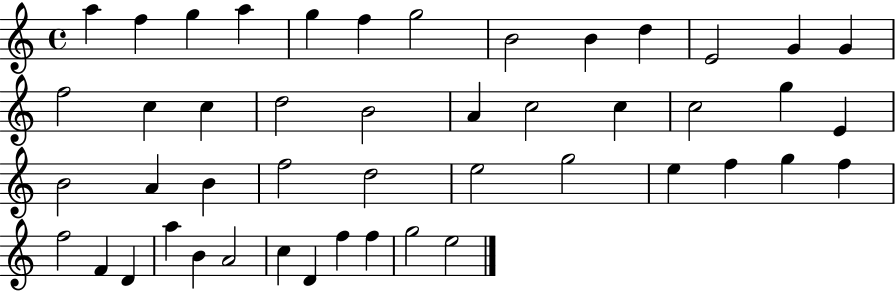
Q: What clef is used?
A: treble